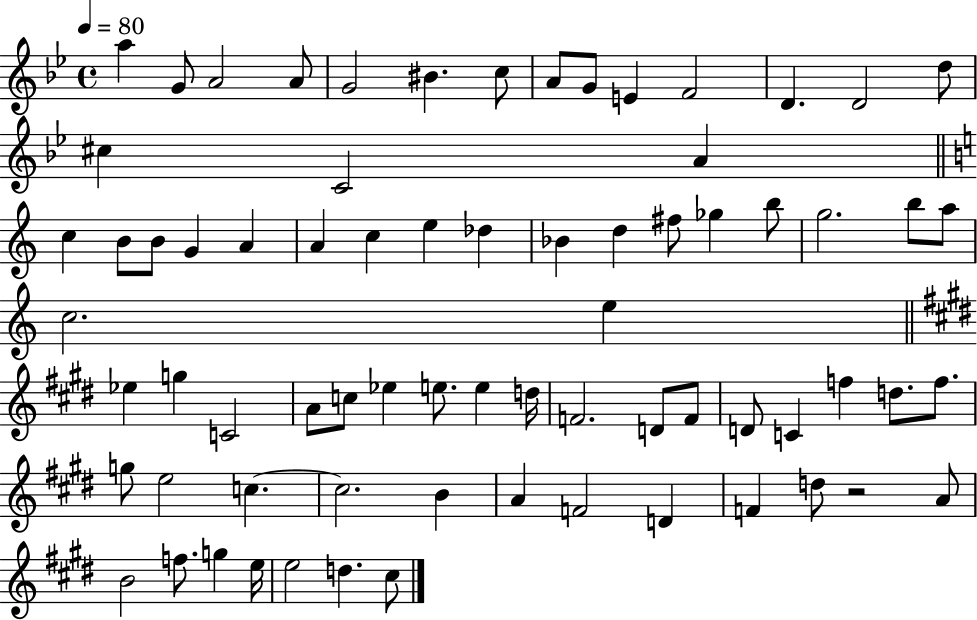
A5/q G4/e A4/h A4/e G4/h B#4/q. C5/e A4/e G4/e E4/q F4/h D4/q. D4/h D5/e C#5/q C4/h A4/q C5/q B4/e B4/e G4/q A4/q A4/q C5/q E5/q Db5/q Bb4/q D5/q F#5/e Gb5/q B5/e G5/h. B5/e A5/e C5/h. E5/q Eb5/q G5/q C4/h A4/e C5/e Eb5/q E5/e. E5/q D5/s F4/h. D4/e F4/e D4/e C4/q F5/q D5/e. F5/e. G5/e E5/h C5/q. C5/h. B4/q A4/q F4/h D4/q F4/q D5/e R/h A4/e B4/h F5/e. G5/q E5/s E5/h D5/q. C#5/e